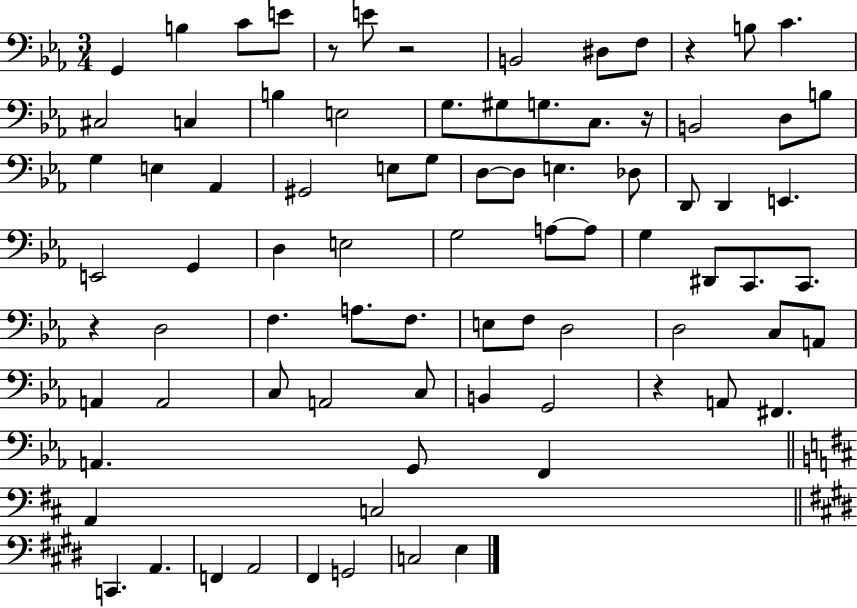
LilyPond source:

{
  \clef bass
  \numericTimeSignature
  \time 3/4
  \key ees \major
  g,4 b4 c'8 e'8 | r8 e'8 r2 | b,2 dis8 f8 | r4 b8 c'4. | \break cis2 c4 | b4 e2 | g8. gis8 g8. c8. r16 | b,2 d8 b8 | \break g4 e4 aes,4 | gis,2 e8 g8 | d8~ d8 e4. des8 | d,8 d,4 e,4. | \break e,2 g,4 | d4 e2 | g2 a8~ a8 | g4 dis,8 c,8. c,8. | \break r4 d2 | f4. a8. f8. | e8 f8 d2 | d2 c8 a,8 | \break a,4 a,2 | c8 a,2 c8 | b,4 g,2 | r4 a,8 fis,4. | \break a,4. g,8 f,4 | \bar "||" \break \key d \major a,4 c2 | \bar "||" \break \key e \major c,4. a,4. | f,4 a,2 | fis,4 g,2 | c2 e4 | \break \bar "|."
}